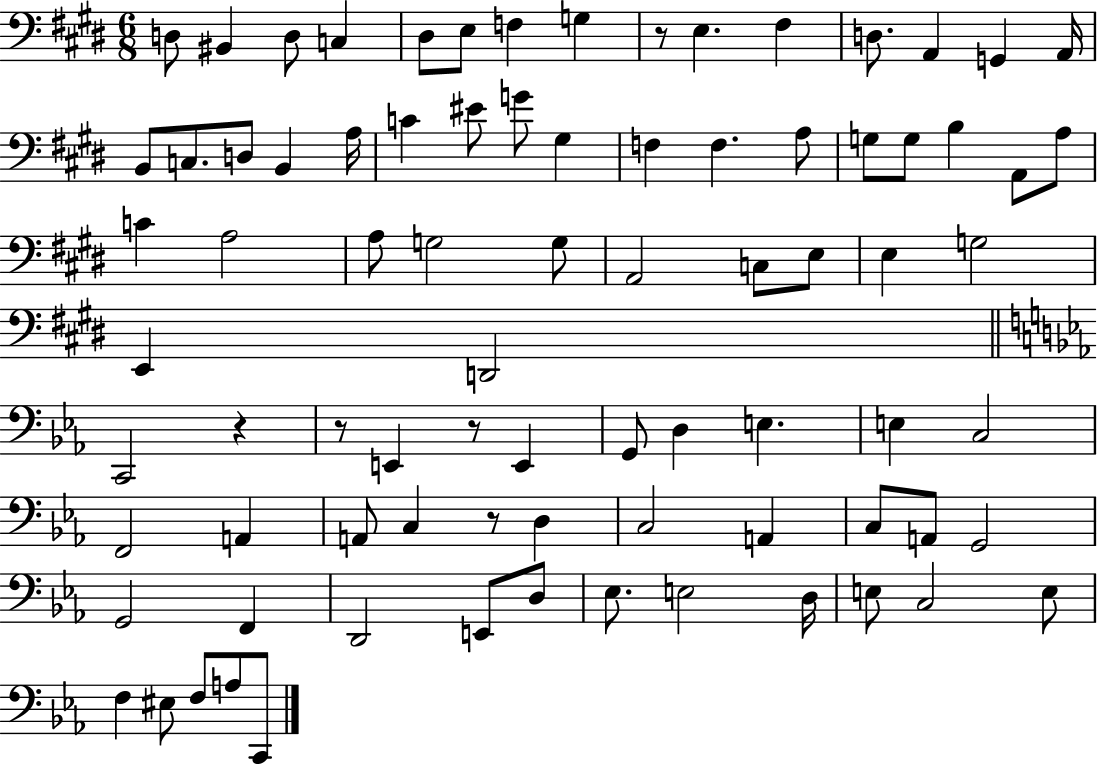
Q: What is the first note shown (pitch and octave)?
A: D3